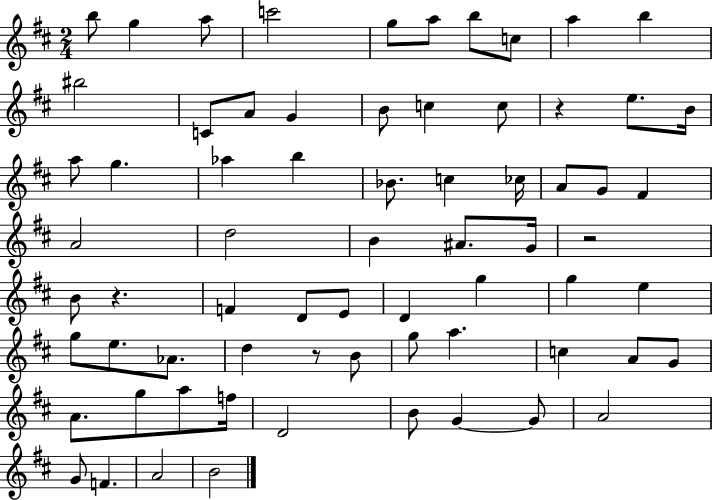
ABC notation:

X:1
T:
M:2/4
L:1/8
K:D
b g2 a | =c'4 | g a b =c | a2 b2 |
^b4 | =C A G2 | B =c2 =c | z2 e3/2 B/2 |
a g3 | _a2 b2 | _B3/2 =c2 _c/2 | A G F2 |
A4 | d4 | B2 ^A3/2 G/2 | z4 |
B z3 | =F2 D E | D2 g2 | g2 e2 |
g e3/2 _A3/2 | d2 z B | g a3 | =c2 A G |
A3/2 g a =f/2 | D4 | B G2- G | A4 |
G =F3 | A4 | B4 |]